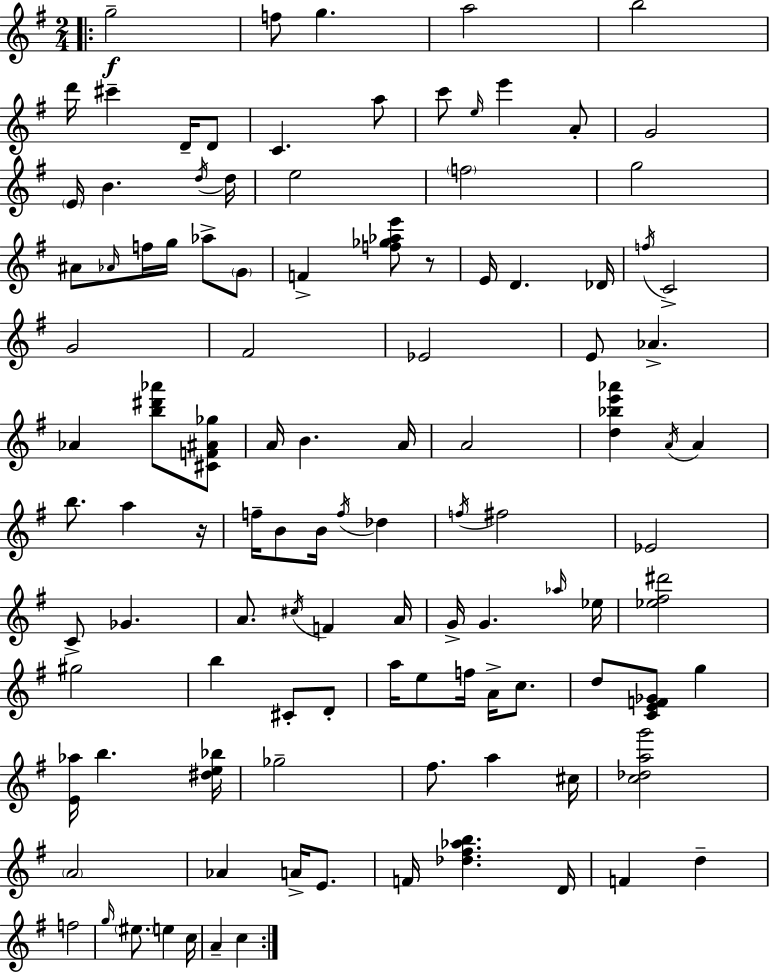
X:1
T:
M:2/4
L:1/8
K:Em
|: !f!!tenuto!g4 | =f g3 | a4 | b4 |
d'/2 !tenuto!^c'2 !tenuto!D/2 D | C3 a | c' {e/2} e'2 .A | G4 |
E/2 B3 {/d/2} d/2 | e4 | =f4 | g4 |
^A {_A/2} =f/2 g/2 !accent!_a G | !accent!=F2 [=f_g_ae'] z | E/2 D3 _D/2 | {/=f/2} !accent!C4 |
G4 | F4 | _E4 | E !accent!_A3 |
_A2 [b^d'_a'] [^C=F^A_g] | A/2 B3 A/2 | A4 | [d_be'_a']2 {/=A/2} =A2 |
b3/2 a2 z/2 | !tenuto!=f/2 B B/2 {/=f/2} _d2 | {/=f/2} ^f4 | _E4 |
!accent!C _G3 | A3/2 {/^c/2} =F2 A/2 | !accent!G/2 G3 {_a/2} _e/2 | [_ef^d']4 |
^g4 | b2 .^C .D | a/2 e =f/2 !accent!A/2 c3/2 | d [CE=F_G] =g2 |
[E_a]/2 b3 [^de_b]/2 | !tenuto!_g4 | f3/2 a2 ^c/2 | [c_dag']4 |
A4 | _A2 !accent!=A/2 E3/2 | =F/2 [_d^f_ab]3 =D/2 | =F2 !tenuto!d2 |
=f4 | {g/2} ^e3/2 =e2 c/2 | !tenuto!A2 c2 :|